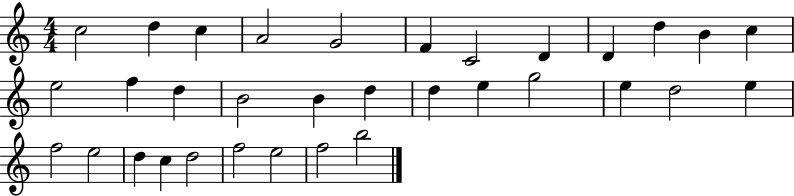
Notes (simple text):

C5/h D5/q C5/q A4/h G4/h F4/q C4/h D4/q D4/q D5/q B4/q C5/q E5/h F5/q D5/q B4/h B4/q D5/q D5/q E5/q G5/h E5/q D5/h E5/q F5/h E5/h D5/q C5/q D5/h F5/h E5/h F5/h B5/h